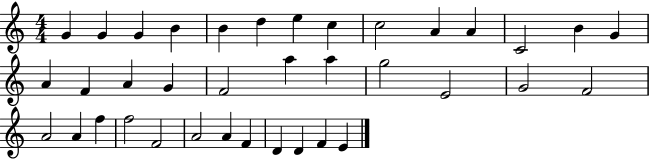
{
  \clef treble
  \numericTimeSignature
  \time 4/4
  \key c \major
  g'4 g'4 g'4 b'4 | b'4 d''4 e''4 c''4 | c''2 a'4 a'4 | c'2 b'4 g'4 | \break a'4 f'4 a'4 g'4 | f'2 a''4 a''4 | g''2 e'2 | g'2 f'2 | \break a'2 a'4 f''4 | f''2 f'2 | a'2 a'4 f'4 | d'4 d'4 f'4 e'4 | \break \bar "|."
}